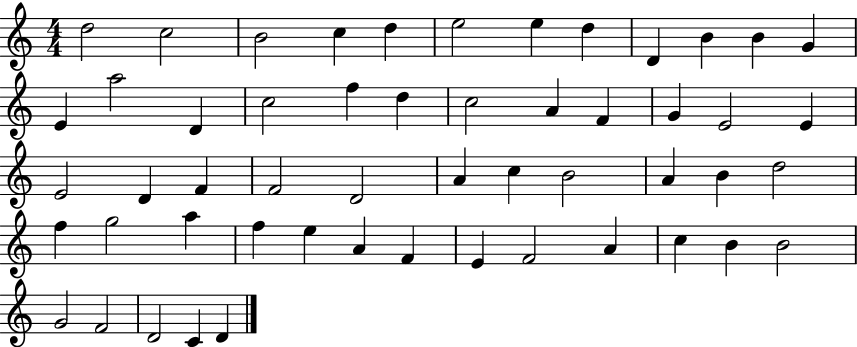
X:1
T:
M:4/4
L:1/8
K:C
d4 c4 | B4 c2 d2 | e4 e2 d2 | D2 B2 B2 G2 |
E2 a4 D2 | c4 f2 d2 | c4 A2 F2 | G2 E4 E2 |
E4 D2 F2 | F4 D4 | A2 c2 B4 | A2 B2 d4 |
f2 g4 a2 | f2 e2 A2 F2 | E2 F4 A2 | c2 B2 B4 |
G4 F4 | D4 C2 D2 |]